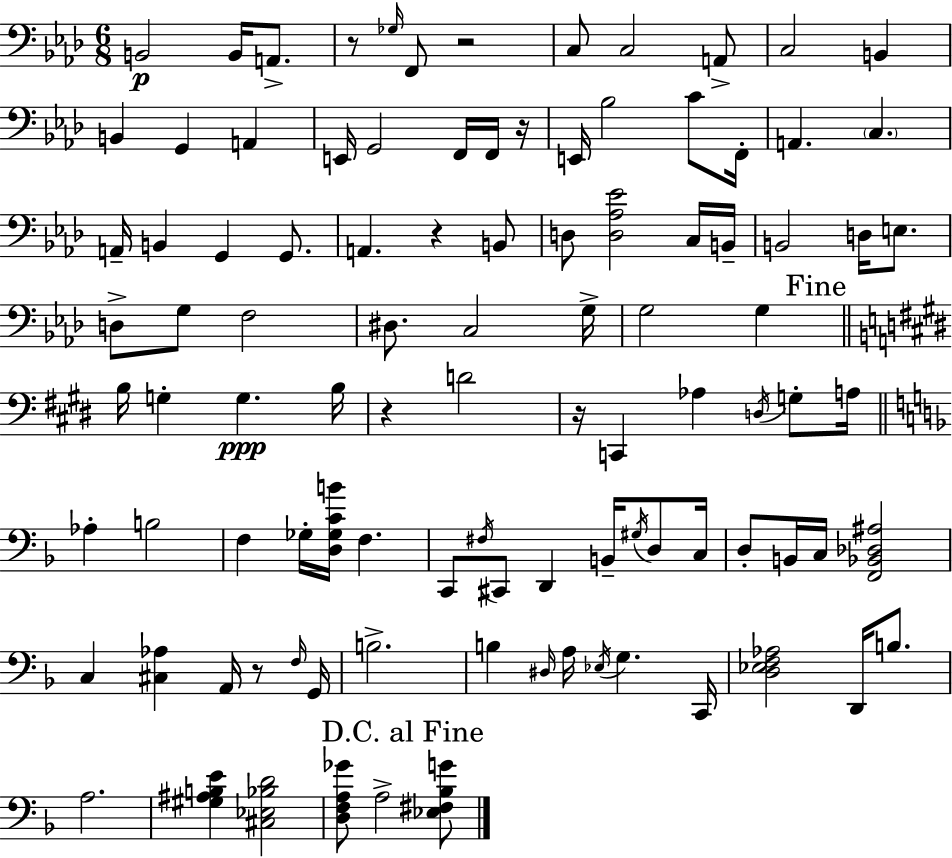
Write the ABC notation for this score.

X:1
T:
M:6/8
L:1/8
K:Ab clef=bass
!p!=B,,4 =B,,/2 !accent!=A,,3/2 | z {_G,/2} F,, z4 | C, C,4 !accent!=A,, | C,4 =B,,2 |
=B,,2 G,,2 =A,,2 | =E,,/2 G,,4 F,,/2 F,,/2 z/2 | =E,,/2 B,4 C .F,,/2 | =A,,3 C,3 |
!tenuto!=A,,/2 =B,,2 G,,2 G,,3/2 | =A,,3 z2 =B,, | =D, [=D,A,E]4 C,/2 !tenuto!=B,,/2 | =B,,4 =D,/2 =E,3/2 |
!accent!=D, G, F,4 | ^D,3/2 C,4 !accent!G,/2 | G,4 G,2 "^Fine"||
K:E clef=bass
B,/2 .=G,2 !ppp!=G,3 B,/2 | z2 =D4 | z/2 =C,,2 _A,2 {/=D,/2} .=G, =A,/2 ||
K:F clef=bass
._A,2 =B,4 | F,2 ._G,/2 [D,_G,C=B]/2 F,3 | C,, {/^F,/2} ^C,, D,,2 !tenuto!=B,,/2 {/^G,/2} D, =C,/2 | .D, =B,,/2 C,/2 [F,,_B,,_D,^A,]4 |
C,2 [^C,_A,]2 =A,,/2 z {F,/2} G,,/2 | !accent!=B,6 | =B,2 {^D,/2} A,/2 {/_E,/2} G,3 C,,/2 | [D,_E,F,_A,]4 D,,/2 =B,3/2 |
A,6 | [^G,^A,=B,E]2 [^C,_E,_B,D]4 | [D,F,A,_G] !accent!A,4 [_E,^F,B,=G] "^D.C. al Fine"|]